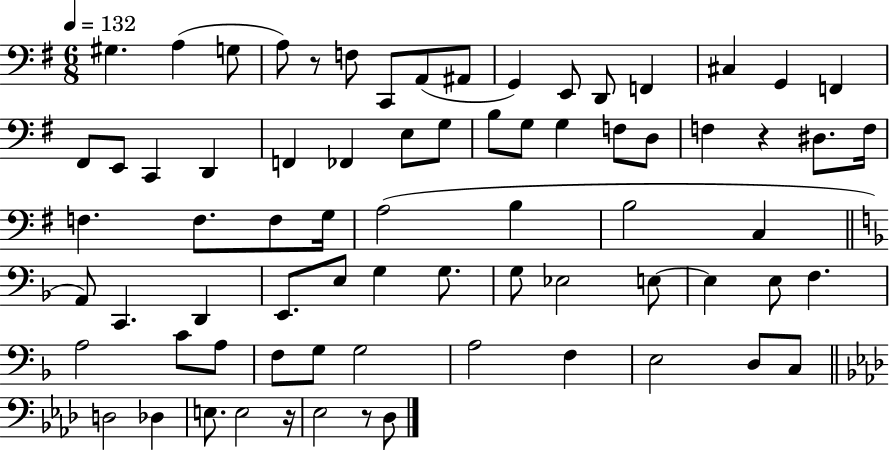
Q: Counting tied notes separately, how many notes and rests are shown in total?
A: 73